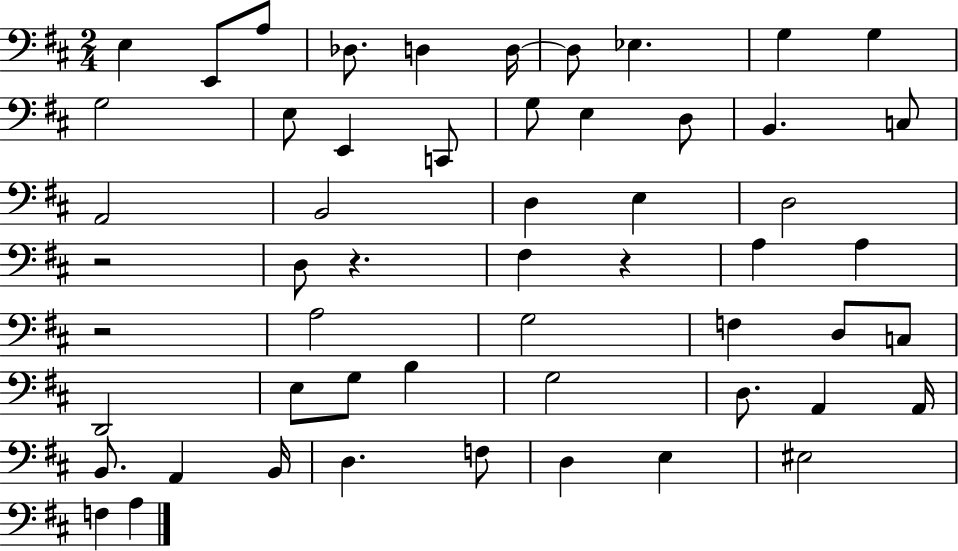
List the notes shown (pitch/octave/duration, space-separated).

E3/q E2/e A3/e Db3/e. D3/q D3/s D3/e Eb3/q. G3/q G3/q G3/h E3/e E2/q C2/e G3/e E3/q D3/e B2/q. C3/e A2/h B2/h D3/q E3/q D3/h R/h D3/e R/q. F#3/q R/q A3/q A3/q R/h A3/h G3/h F3/q D3/e C3/e D2/h E3/e G3/e B3/q G3/h D3/e. A2/q A2/s B2/e. A2/q B2/s D3/q. F3/e D3/q E3/q E#3/h F3/q A3/q